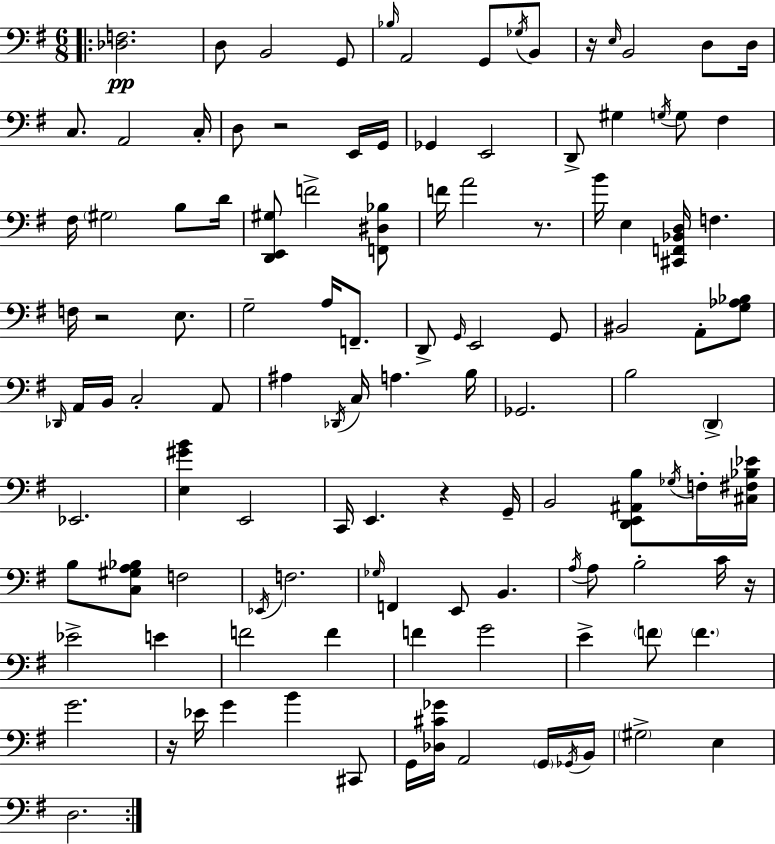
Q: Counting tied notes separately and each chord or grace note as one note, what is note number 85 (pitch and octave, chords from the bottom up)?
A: A3